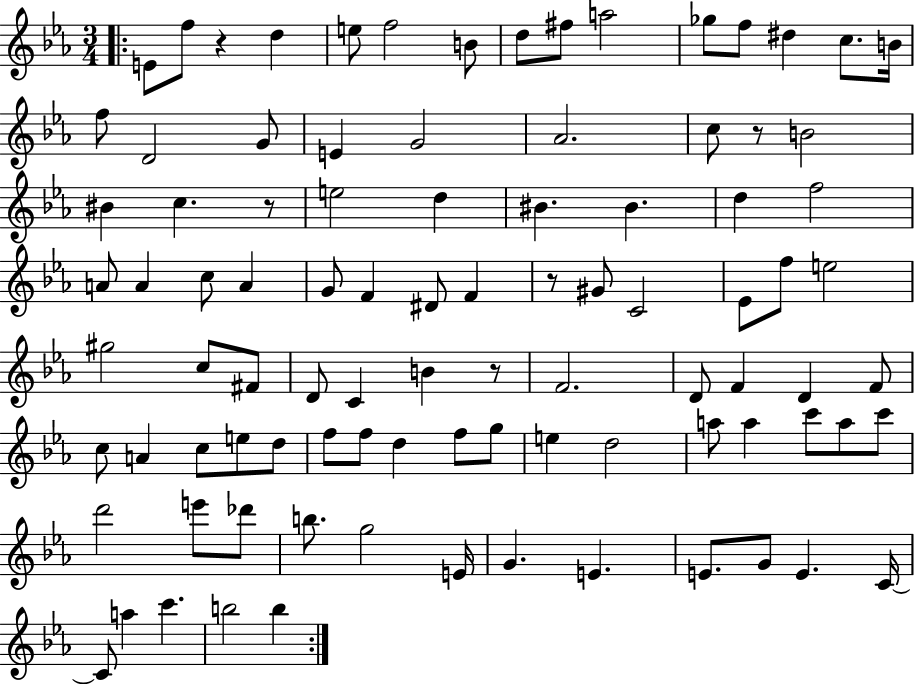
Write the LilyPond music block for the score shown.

{
  \clef treble
  \numericTimeSignature
  \time 3/4
  \key ees \major
  \repeat volta 2 { \bar ".|:" e'8 f''8 r4 d''4 | e''8 f''2 b'8 | d''8 fis''8 a''2 | ges''8 f''8 dis''4 c''8. b'16 | \break f''8 d'2 g'8 | e'4 g'2 | aes'2. | c''8 r8 b'2 | \break bis'4 c''4. r8 | e''2 d''4 | bis'4. bis'4. | d''4 f''2 | \break a'8 a'4 c''8 a'4 | g'8 f'4 dis'8 f'4 | r8 gis'8 c'2 | ees'8 f''8 e''2 | \break gis''2 c''8 fis'8 | d'8 c'4 b'4 r8 | f'2. | d'8 f'4 d'4 f'8 | \break c''8 a'4 c''8 e''8 d''8 | f''8 f''8 d''4 f''8 g''8 | e''4 d''2 | a''8 a''4 c'''8 a''8 c'''8 | \break d'''2 e'''8 des'''8 | b''8. g''2 e'16 | g'4. e'4. | e'8. g'8 e'4. c'16~ | \break c'8 a''4 c'''4. | b''2 b''4 | }
}